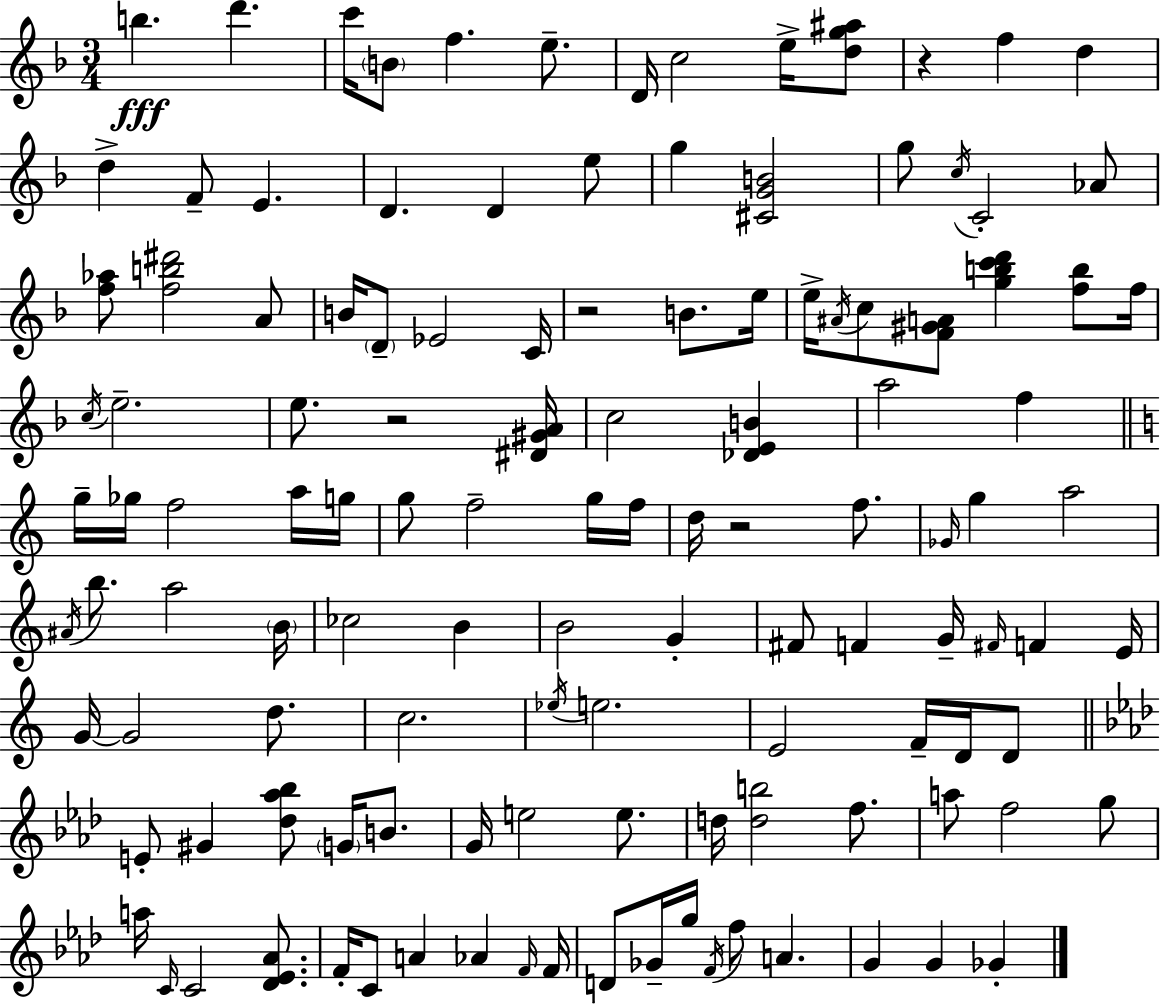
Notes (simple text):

B5/q. D6/q. C6/s B4/e F5/q. E5/e. D4/s C5/h E5/s [D5,G5,A#5]/e R/q F5/q D5/q D5/q F4/e E4/q. D4/q. D4/q E5/e G5/q [C#4,G4,B4]/h G5/e {C5/s} C4/h Ab4/e [F5,Ab5]/e [F5,B5,D#6]/h A4/e B4/s D4/e Eb4/h C4/s R/h B4/e. E5/s E5/s {A#4/s} C5/e [F4,G#4,A4]/e [G5,B5,C6,D6]/q [F5,B5]/e F5/s {C5/s} E5/h. E5/e. R/h [D#4,G#4,A4]/s C5/h [Db4,E4,B4]/q A5/h F5/q G5/s Gb5/s F5/h A5/s G5/s G5/e F5/h G5/s F5/s D5/s R/h F5/e. {Gb4/s} G5/q A5/h {A#4/s} B5/e. A5/h B4/s Cb5/h B4/q B4/h G4/q F#4/e F4/q G4/s {F#4/s} F4/q E4/s G4/s G4/h D5/e. C5/h. {Eb5/s} E5/h. E4/h F4/s D4/s D4/e E4/e G#4/q [Db5,Ab5,Bb5]/e G4/s B4/e. G4/s E5/h E5/e. D5/s [D5,B5]/h F5/e. A5/e F5/h G5/e A5/s {C4/s} C4/h [Db4,Eb4,Ab4]/e. F4/s C4/e A4/q Ab4/q {F4/s} F4/s D4/e Gb4/s G5/s {F4/s} F5/e A4/q. G4/q G4/q Gb4/q